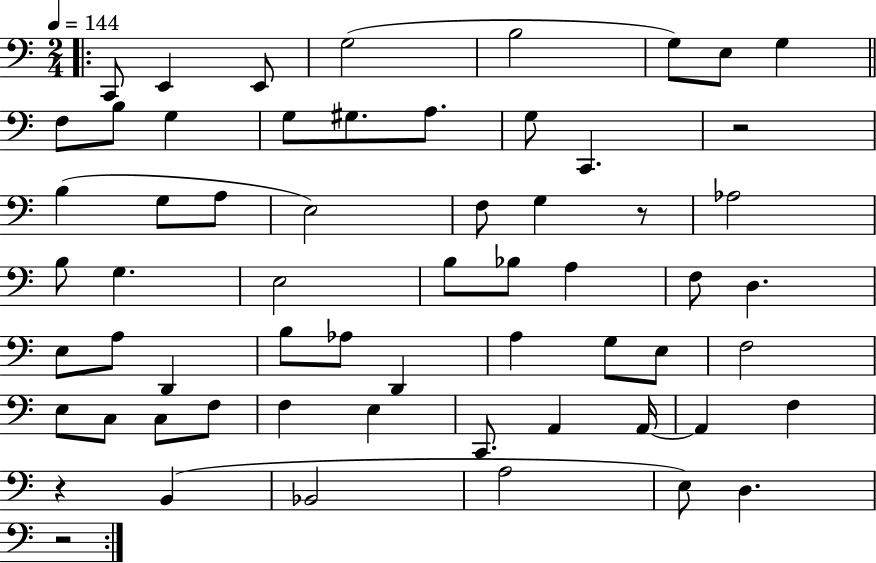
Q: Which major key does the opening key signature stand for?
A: C major